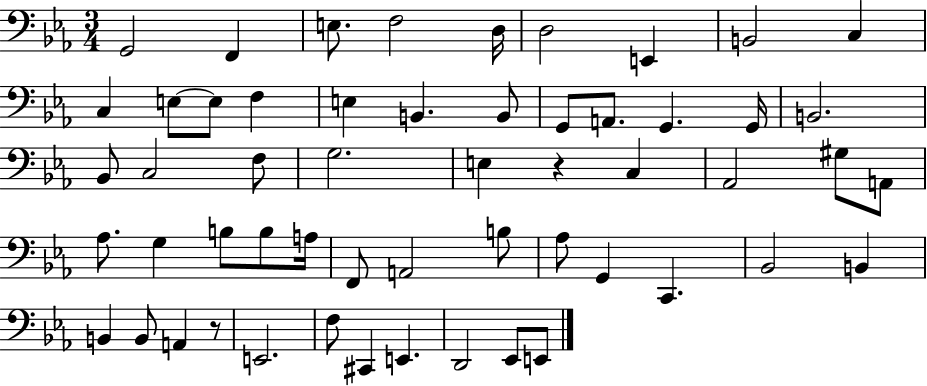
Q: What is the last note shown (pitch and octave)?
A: E2